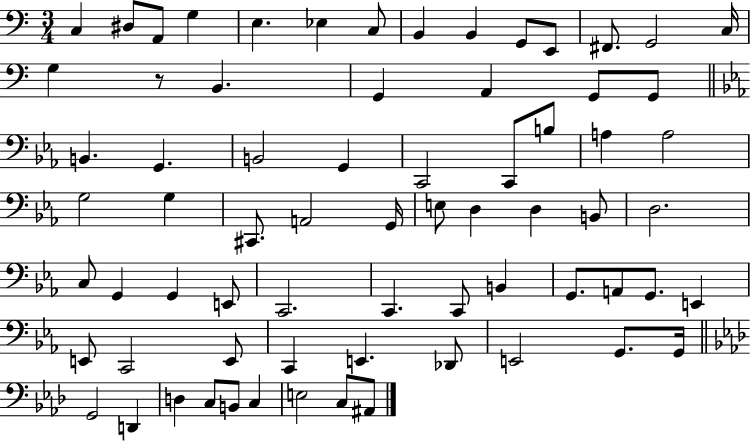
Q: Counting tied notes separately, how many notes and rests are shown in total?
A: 70